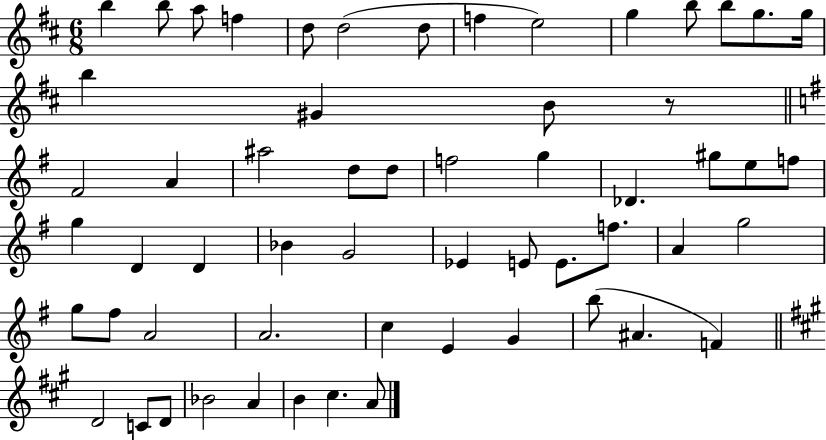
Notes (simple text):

B5/q B5/e A5/e F5/q D5/e D5/h D5/e F5/q E5/h G5/q B5/e B5/e G5/e. G5/s B5/q G#4/q B4/e R/e F#4/h A4/q A#5/h D5/e D5/e F5/h G5/q Db4/q. G#5/e E5/e F5/e G5/q D4/q D4/q Bb4/q G4/h Eb4/q E4/e E4/e. F5/e. A4/q G5/h G5/e F#5/e A4/h A4/h. C5/q E4/q G4/q B5/e A#4/q. F4/q D4/h C4/e D4/e Bb4/h A4/q B4/q C#5/q. A4/e